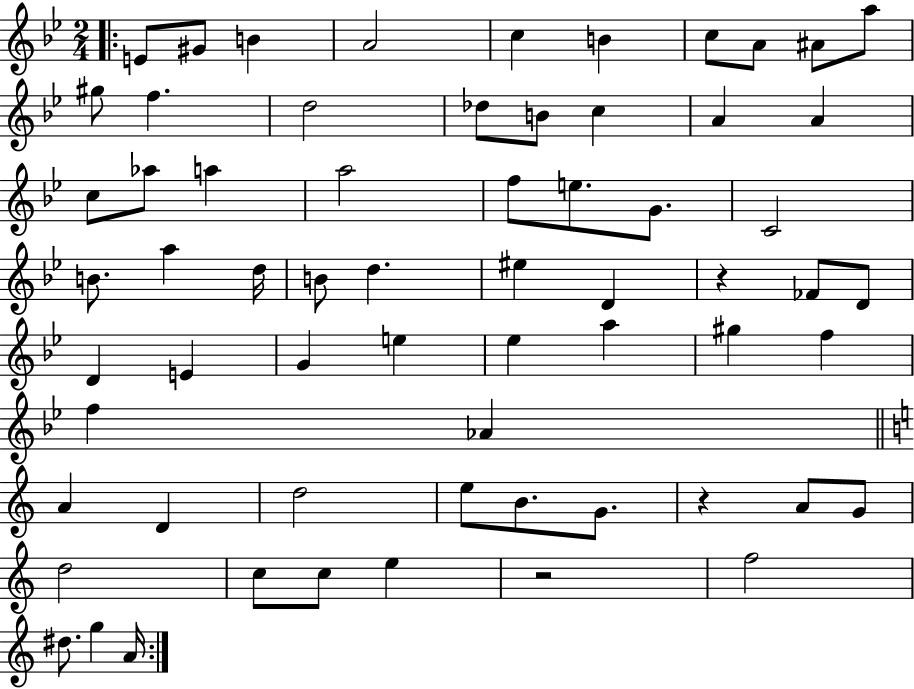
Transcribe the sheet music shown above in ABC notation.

X:1
T:
M:2/4
L:1/8
K:Bb
|: =E ^G =B2 | A4 | c2 =B2 | c A ^A =a |
^g f3 | d4 | _d =B c2 | A2 A2 |
c _a =a2 | a4 | f =e3/2 G3/2 | C4 |
=B3/2 a2 d/2 | =B d3 | ^e2 D2 | z2 _F D |
D2 =E2 | G2 =e2 | e2 a2 | ^g2 f2 |
f2 _A2 ||
K:C
A2 D2 | d4 | e B3/2 G3/2 | z2 A G |
d4 | c c e2 | z4 | f4 |
^d3/2 g2 A/2 :|